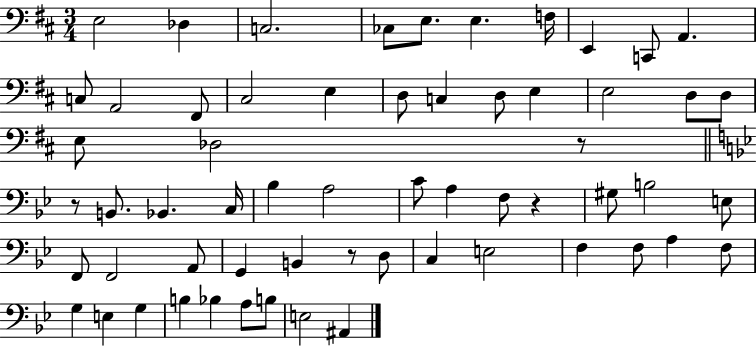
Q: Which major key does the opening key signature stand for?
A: D major